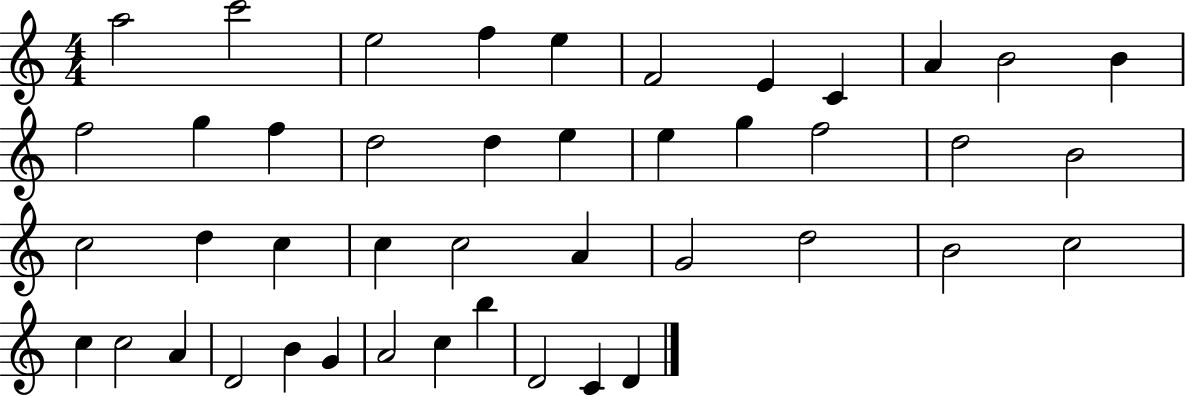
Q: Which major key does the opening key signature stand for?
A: C major